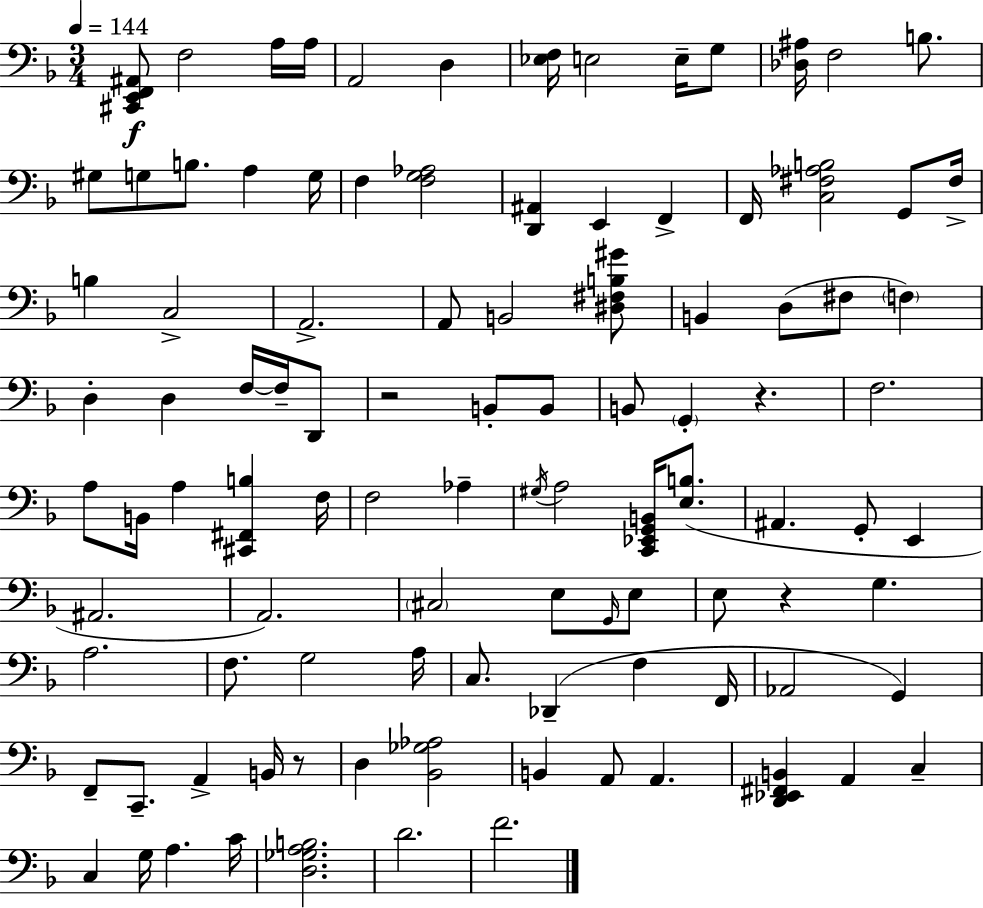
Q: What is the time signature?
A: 3/4